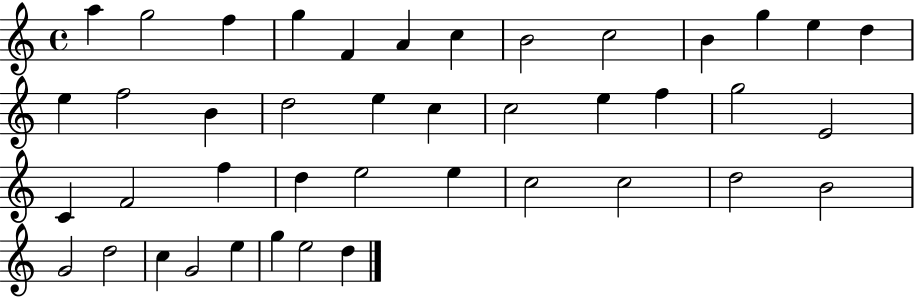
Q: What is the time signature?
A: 4/4